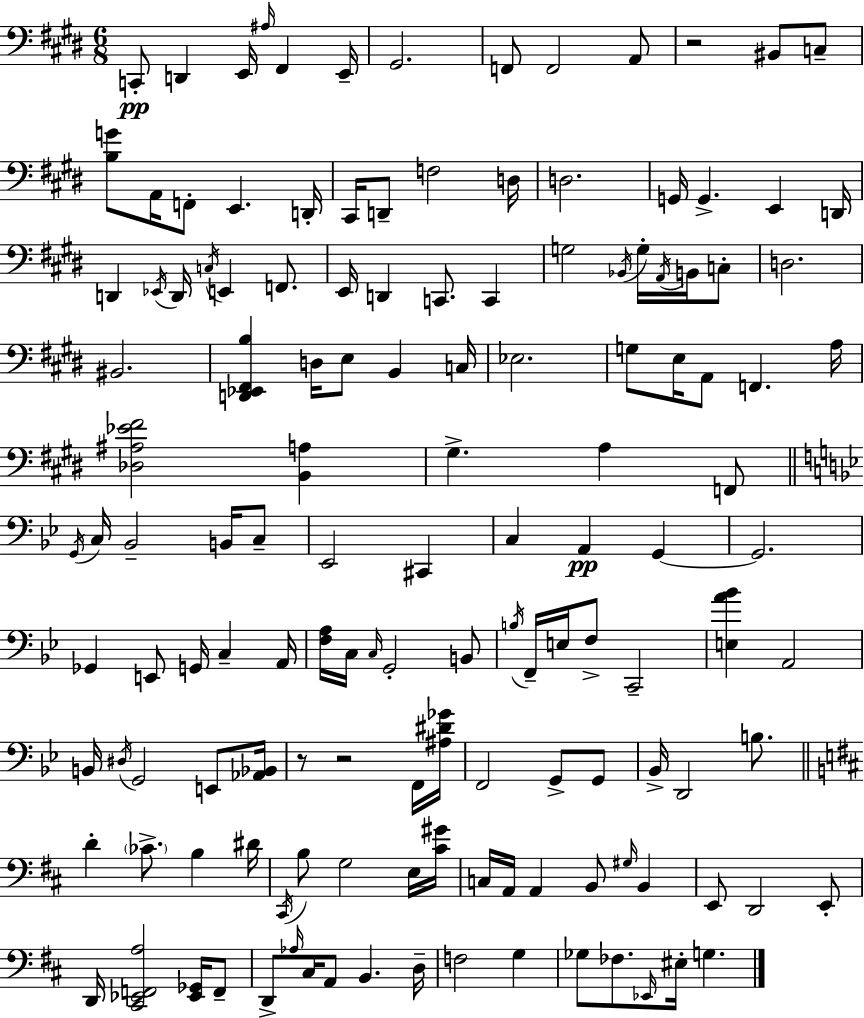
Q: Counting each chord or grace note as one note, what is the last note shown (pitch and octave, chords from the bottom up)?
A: G3